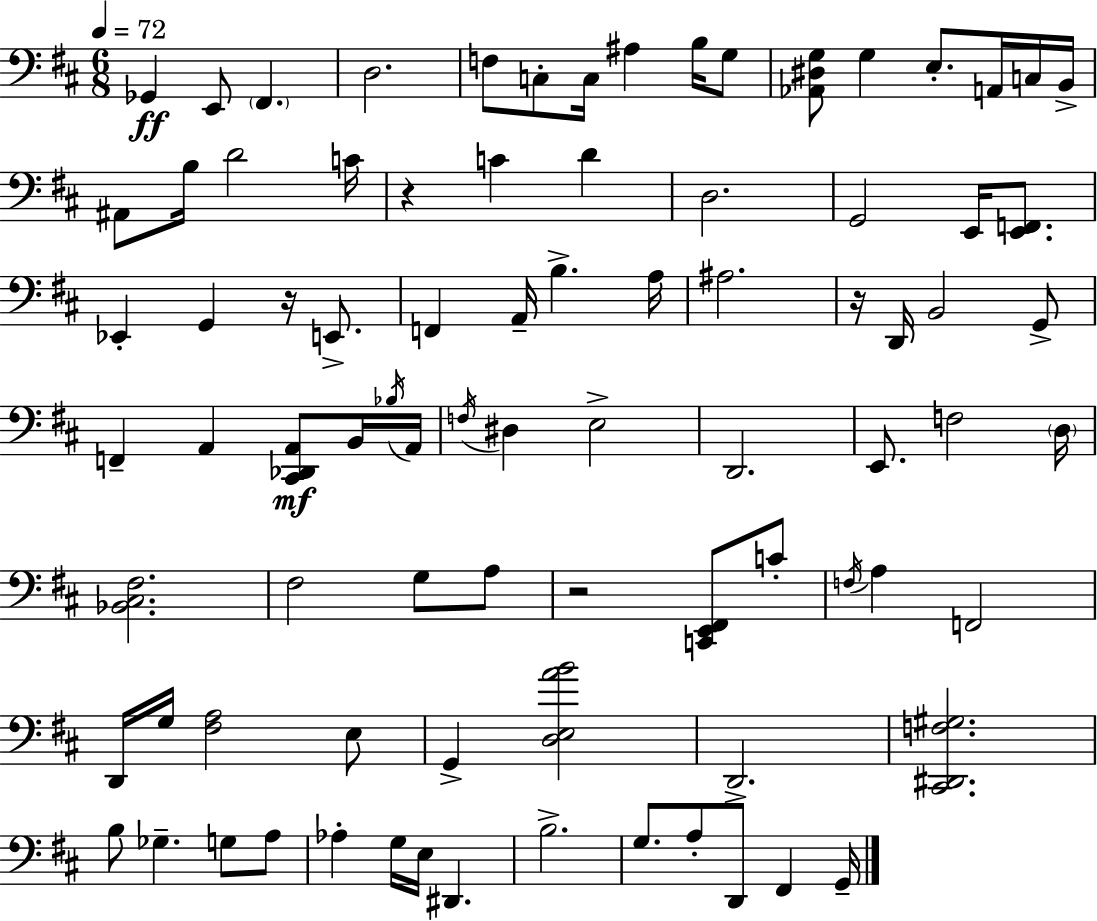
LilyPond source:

{
  \clef bass
  \numericTimeSignature
  \time 6/8
  \key d \major
  \tempo 4 = 72
  ges,4\ff e,8 \parenthesize fis,4. | d2. | f8 c8-. c16 ais4 b16 g8 | <aes, dis g>8 g4 e8.-. a,16 c16 b,16-> | \break ais,8 b16 d'2 c'16 | r4 c'4 d'4 | d2. | g,2 e,16 <e, f,>8. | \break ees,4-. g,4 r16 e,8.-> | f,4 a,16-- b4.-> a16 | ais2. | r16 d,16 b,2 g,8-> | \break f,4-- a,4 <cis, des, a,>8\mf b,16 \acciaccatura { bes16 } a,16 | \acciaccatura { f16 } dis4 e2-> | d,2. | e,8. f2 \parenthesize d16 | \break <bes, cis fis>2. | fis2 g8 a8 | r2 <c, e, fis,>8 c'8-. | \acciaccatura { f16 } a4 f,2 | \break d,16 g16 <fis a>2 e8 | g,4-> <d e a' b'>2 | d,2.-> | <cis, dis, f gis>2. | \break b8 ges4.-- g8 a8 | aes4-. g16 e16 dis,4. | b2.-> | g8. a8-. d,8 fis,4 g,16-- | \break \bar "|."
}